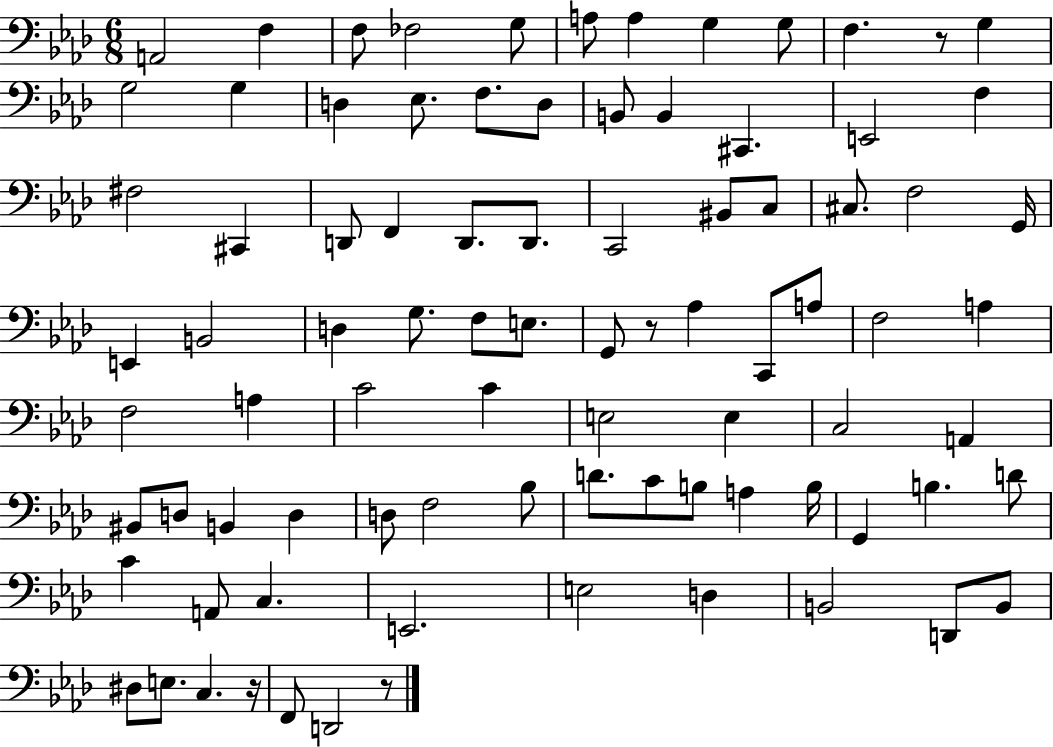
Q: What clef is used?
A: bass